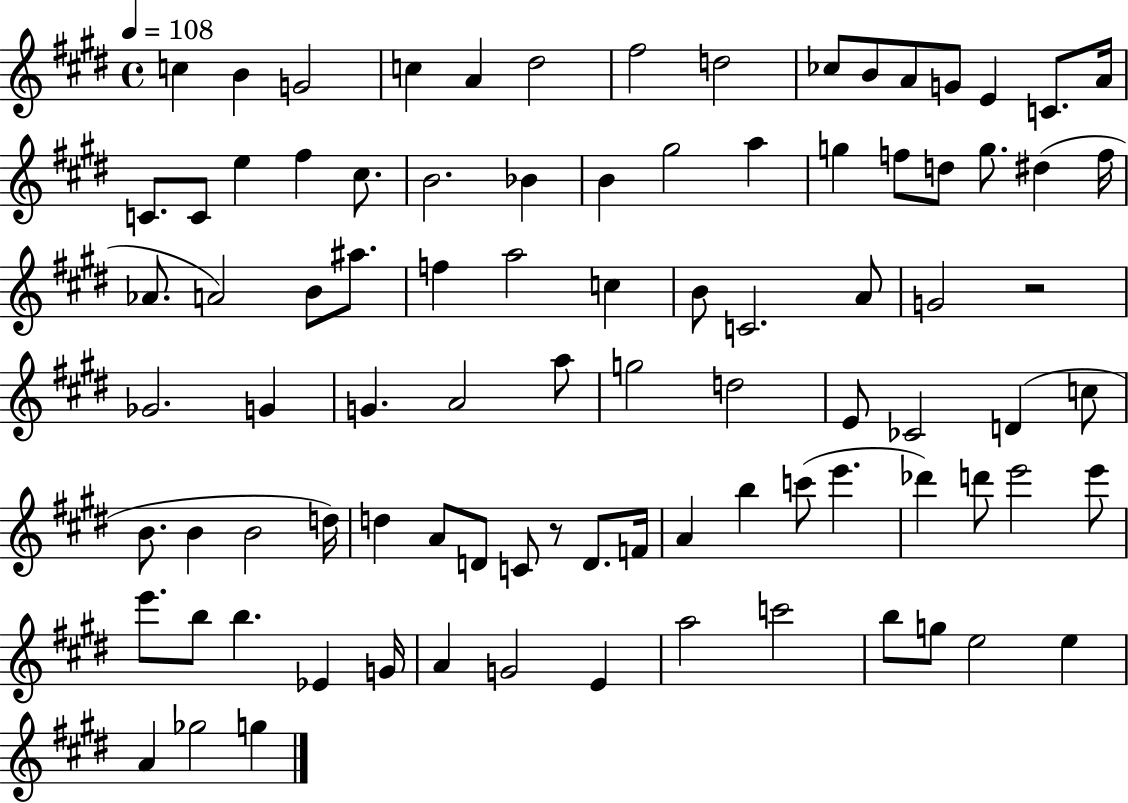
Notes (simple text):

C5/q B4/q G4/h C5/q A4/q D#5/h F#5/h D5/h Cb5/e B4/e A4/e G4/e E4/q C4/e. A4/s C4/e. C4/e E5/q F#5/q C#5/e. B4/h. Bb4/q B4/q G#5/h A5/q G5/q F5/e D5/e G5/e. D#5/q F5/s Ab4/e. A4/h B4/e A#5/e. F5/q A5/h C5/q B4/e C4/h. A4/e G4/h R/h Gb4/h. G4/q G4/q. A4/h A5/e G5/h D5/h E4/e Cb4/h D4/q C5/e B4/e. B4/q B4/h D5/s D5/q A4/e D4/e C4/e R/e D4/e. F4/s A4/q B5/q C6/e E6/q. Db6/q D6/e E6/h E6/e E6/e. B5/e B5/q. Eb4/q G4/s A4/q G4/h E4/q A5/h C6/h B5/e G5/e E5/h E5/q A4/q Gb5/h G5/q